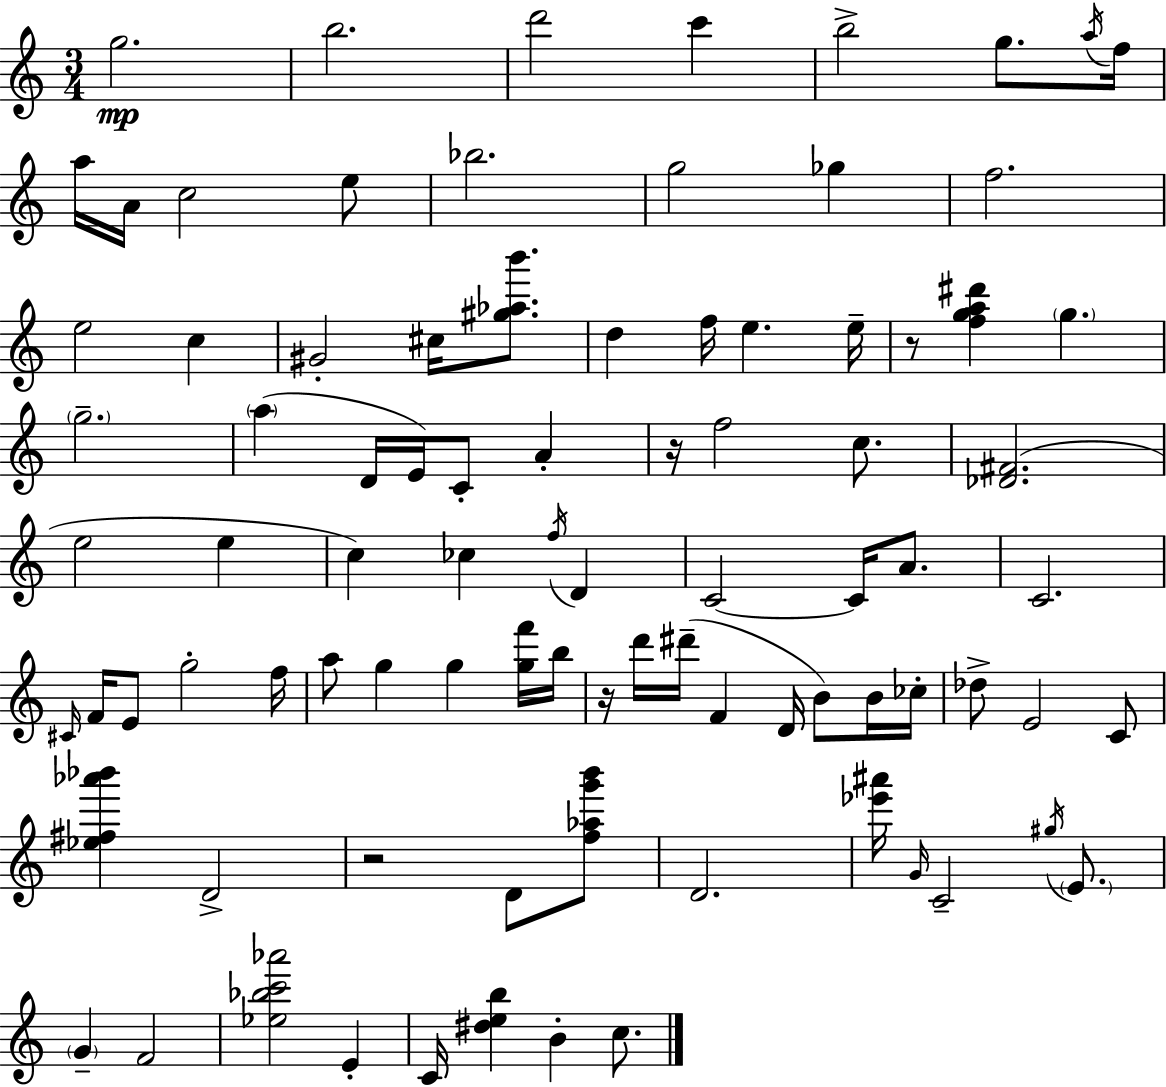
G5/h. B5/h. D6/h C6/q B5/h G5/e. {A5/s} F5/s A5/s A4/s C5/h E5/e Bb5/h. G5/h Gb5/q F5/h. E5/h C5/q G#4/h C#5/s [G#5,Ab5,B6]/e. D5/q F5/s E5/q. E5/s R/e [F5,G5,A5,D#6]/q G5/q. G5/h. A5/q D4/s E4/s C4/e A4/q R/s F5/h C5/e. [Db4,F#4]/h. E5/h E5/q C5/q Cb5/q {F5/s} D4/q C4/h C4/s A4/e. C4/h. {C#4/s} F4/s E4/e G5/h F5/s A5/e G5/q G5/q [G5,F6]/s B5/s R/s D6/s D#6/s F4/q D4/s B4/e B4/s Cb5/s Db5/e E4/h C4/e [Eb5,F#5,Ab6,Bb6]/q D4/h R/h D4/e [F5,Ab5,G6,B6]/e D4/h. [Eb6,A#6]/s {G4/s} C4/h {G#5/s} E4/e. G4/q F4/h [Eb5,Bb5,C6,Ab6]/h E4/q C4/s [D#5,E5,B5]/q B4/q C5/e.